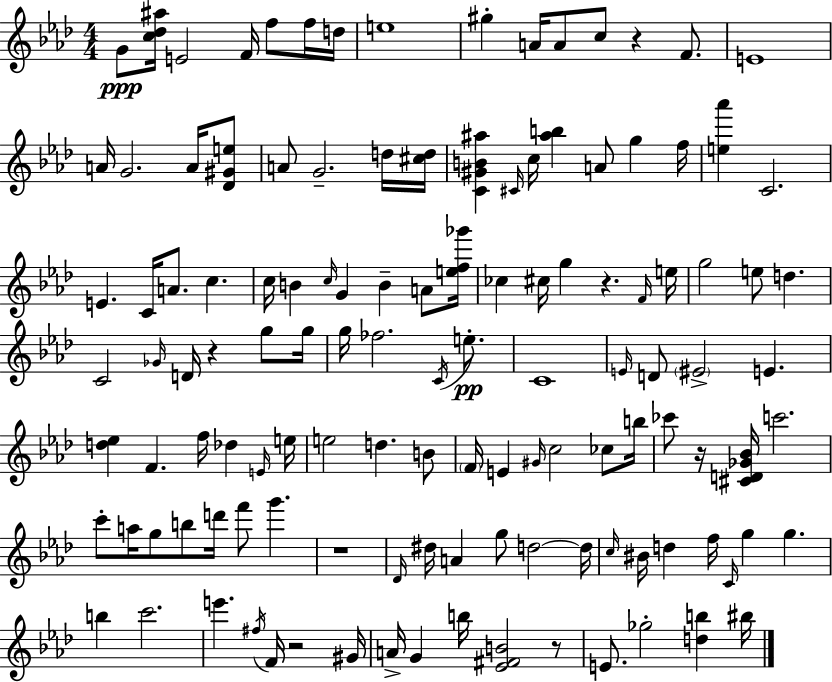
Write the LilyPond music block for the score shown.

{
  \clef treble
  \numericTimeSignature
  \time 4/4
  \key f \minor
  g'8\ppp <c'' des'' ais''>16 e'2 f'16 f''8 f''16 d''16 | e''1 | gis''4-. a'16 a'8 c''8 r4 f'8. | e'1 | \break a'16 g'2. a'16 <des' gis' e''>8 | a'8 g'2.-- d''16 <cis'' d''>16 | <c' gis' b' ais''>4 \grace { cis'16 } c''16 <ais'' b''>4 a'8 g''4 f''16 | <e'' aes'''>4 c'2. | \break e'4. c'16 a'8. c''4. | c''16 b'4 \grace { c''16 } g'4 b'4-- a'8 <e'' f'' ges'''>16 | ces''4 cis''16 g''4 r4. \grace { f'16 } e''16 | g''2 e''8 d''4. | \break c'2 \grace { ges'16 } d'16 r4 g''8 g''16 | g''16 fes''2. \acciaccatura { c'16 } e''8.-.\pp | c'1 | \grace { e'16 } d'8 \parenthesize eis'2-> e'4. | \break <d'' ees''>4 f'4. f''16 des''4 \grace { e'16 } e''16 | e''2 d''4. b'8 | \parenthesize f'16 e'4 \grace { gis'16 } c''2 ces''8 b''16 | ces'''8 r16 <cis' d' ges' bes'>16 c'''2. | \break c'''8-. a''16 g''8 b''8 d'''16 f'''8 g'''4. | r1 | \grace { des'16 } dis''16 a'4 g''8 d''2~ d''16 | \grace { c''16 } bis'16 d''4 f''16 \grace { c'16 } g''4 g''4. | \break b''4 c'''2. | e'''4. \acciaccatura { fis''16 } f'16 r2 gis'16 | a'16-> g'4 b''16 <ees' fis' b'>2 r8 | e'8. ges''2-. <d'' b''>4 bis''16 | \break \bar "|."
}